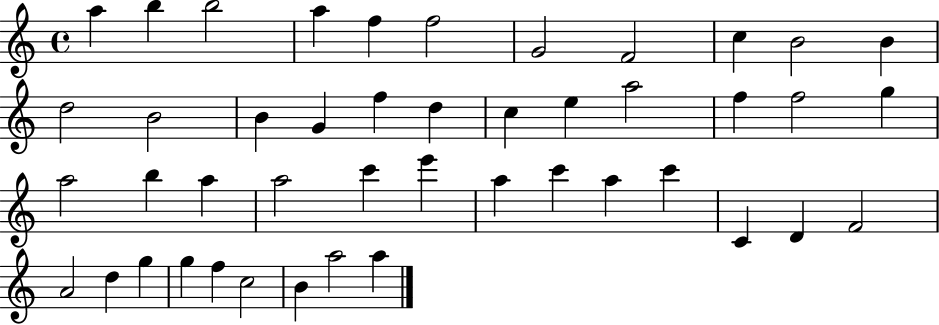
A5/q B5/q B5/h A5/q F5/q F5/h G4/h F4/h C5/q B4/h B4/q D5/h B4/h B4/q G4/q F5/q D5/q C5/q E5/q A5/h F5/q F5/h G5/q A5/h B5/q A5/q A5/h C6/q E6/q A5/q C6/q A5/q C6/q C4/q D4/q F4/h A4/h D5/q G5/q G5/q F5/q C5/h B4/q A5/h A5/q